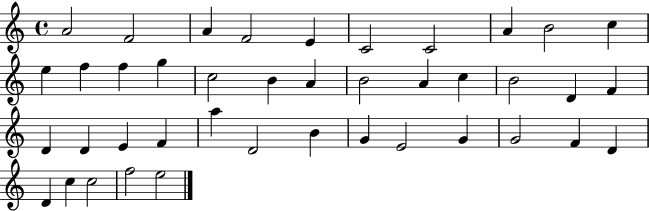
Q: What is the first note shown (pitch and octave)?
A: A4